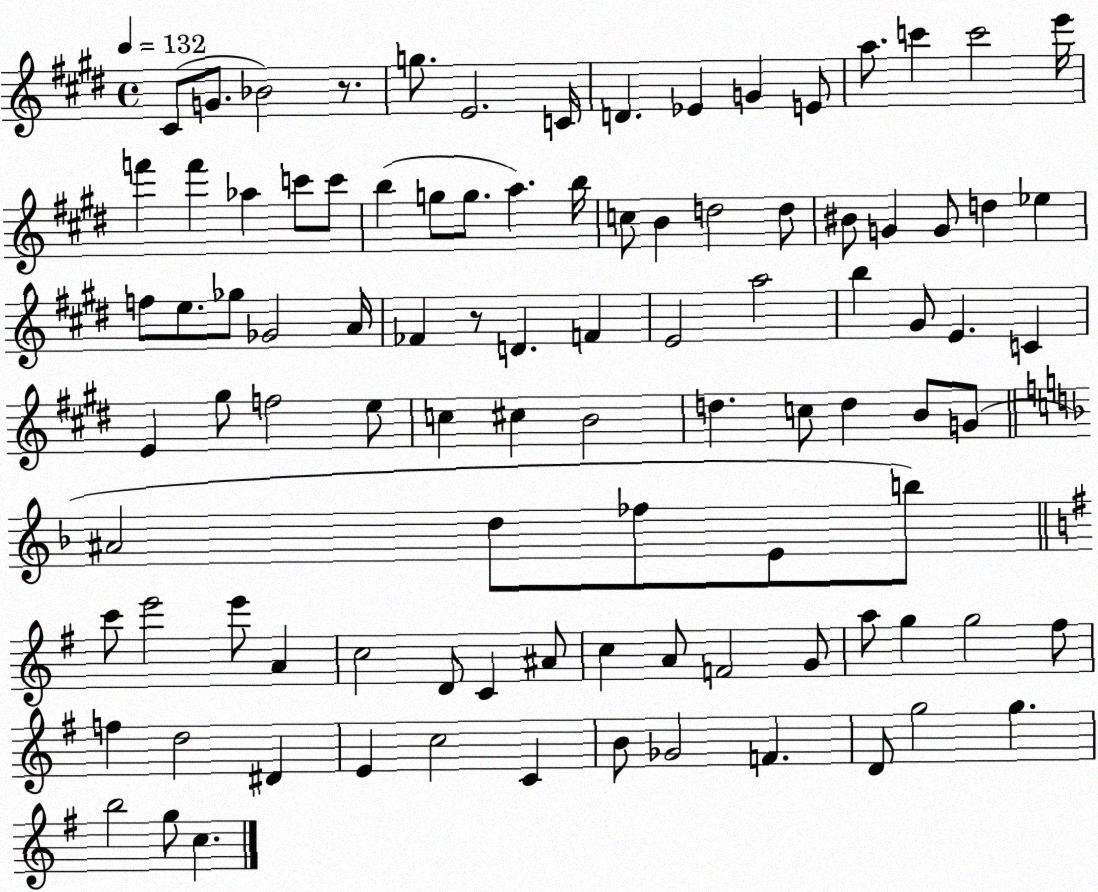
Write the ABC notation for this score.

X:1
T:
M:C
L:1/8
Q:1/4=132
K:E
(C =G3/2 _B4) z3/2 | =g3/2 E6 =C/2 | =D3 _E2 =G2 =E | a3/2 =c'2 =c'4 e'/2 |
=f'2 =f'2 _a2 =c' =c' | (b2 =g =g3/2 a3) b/2 | =c B2 =d4 =d | ^B =G2 =G =d2 _e2 |
=f e3/2 _g _G4 A/2 | _F2 z =D3 =F2 | E4 a4 | b2 G E3 =C2 |
E2 g =f4 e | =c2 ^c2 B4 | =d3 =c =d2 B (=G ||
K:F
^A4 d _f E =b) ||
K:Em
c' e'4 e' A2 | c4 D C2 ^A | c2 A =F4 G | a g2 g4 f |
=f2 d4 ^D2 | E2 c4 C2 | B _G4 =F3 | D g4 g3 |
b4 g c3 |]